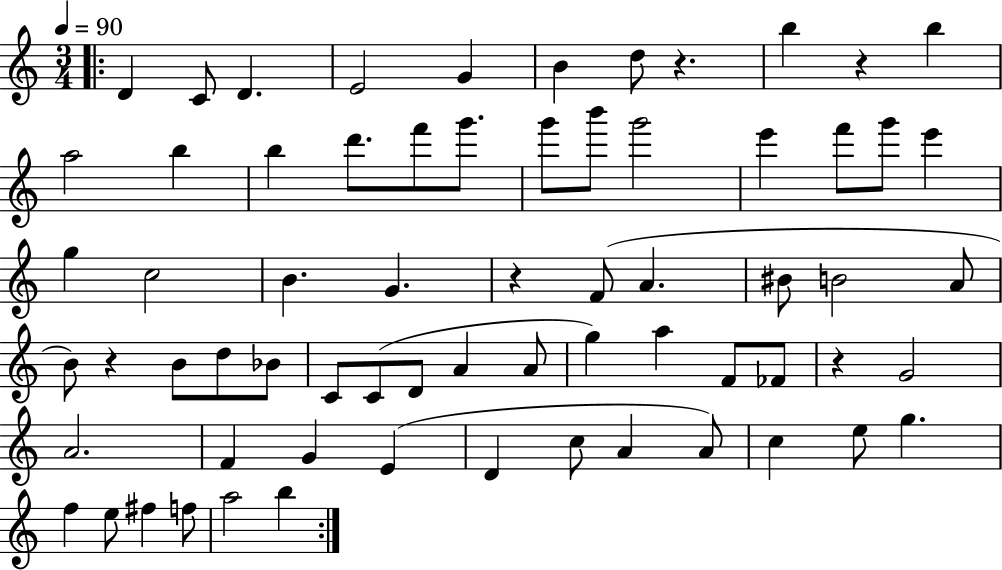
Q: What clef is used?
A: treble